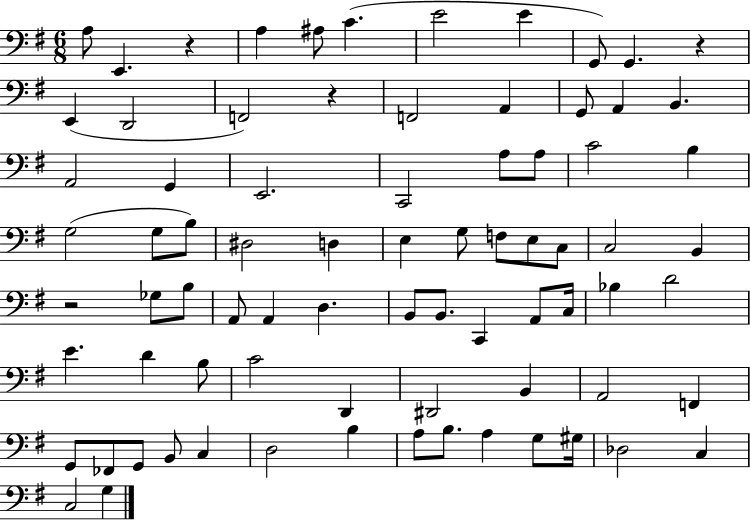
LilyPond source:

{
  \clef bass
  \numericTimeSignature
  \time 6/8
  \key g \major
  a8 e,4. r4 | a4 ais8 c'4.( | e'2 e'4 | g,8) g,4. r4 | \break e,4( d,2 | f,2) r4 | f,2 a,4 | g,8 a,4 b,4. | \break a,2 g,4 | e,2. | c,2 a8 a8 | c'2 b4 | \break g2( g8 b8) | dis2 d4 | e4 g8 f8 e8 c8 | c2 b,4 | \break r2 ges8 b8 | a,8 a,4 d4. | b,8 b,8. c,4 a,8 c16 | bes4 d'2 | \break e'4. d'4 b8 | c'2 d,4 | dis,2 b,4 | a,2 f,4 | \break g,8 fes,8 g,8 b,8 c4 | d2 b4 | a8 b8. a4 g8 gis16 | des2 c4 | \break c2 g4 | \bar "|."
}